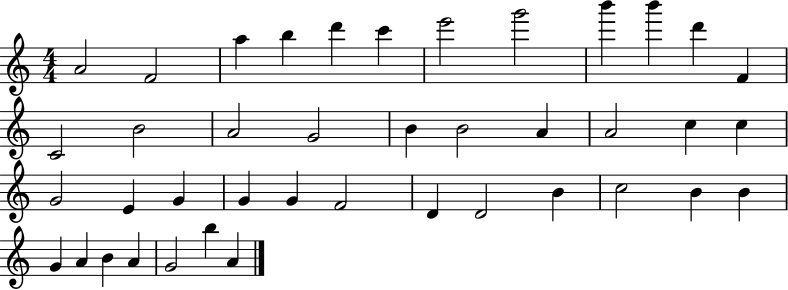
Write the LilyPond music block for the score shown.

{
  \clef treble
  \numericTimeSignature
  \time 4/4
  \key c \major
  a'2 f'2 | a''4 b''4 d'''4 c'''4 | e'''2 g'''2 | b'''4 b'''4 d'''4 f'4 | \break c'2 b'2 | a'2 g'2 | b'4 b'2 a'4 | a'2 c''4 c''4 | \break g'2 e'4 g'4 | g'4 g'4 f'2 | d'4 d'2 b'4 | c''2 b'4 b'4 | \break g'4 a'4 b'4 a'4 | g'2 b''4 a'4 | \bar "|."
}